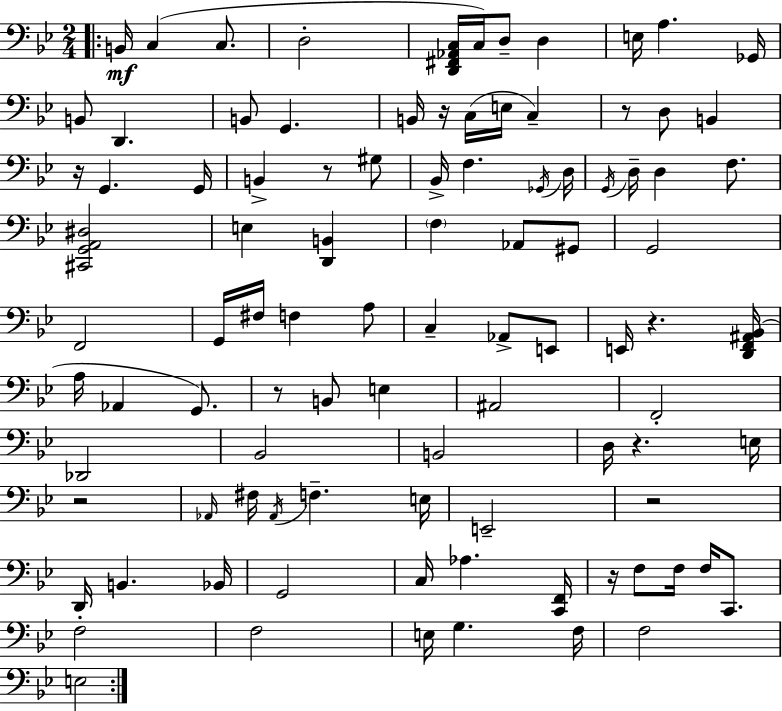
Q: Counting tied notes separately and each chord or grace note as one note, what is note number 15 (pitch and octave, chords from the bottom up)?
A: G2